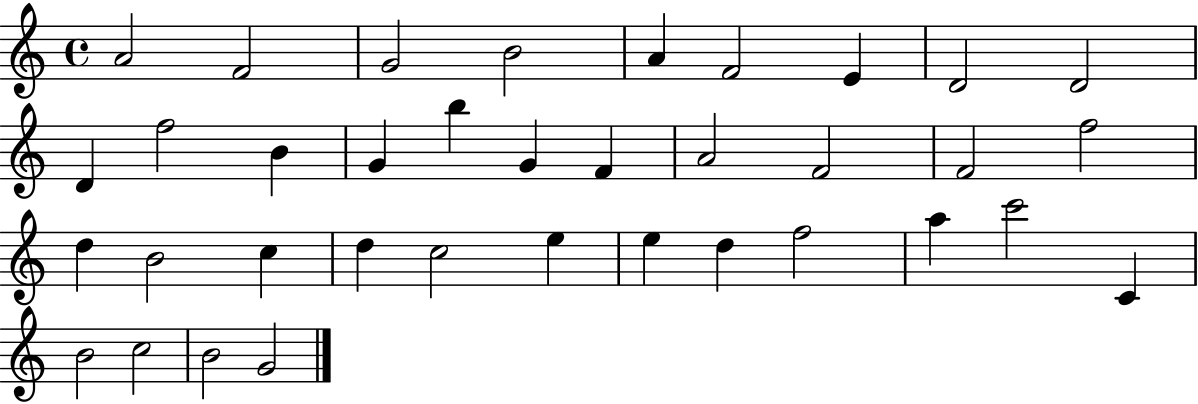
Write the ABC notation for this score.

X:1
T:
M:C
L:1/8
K:C
A4 F4 | G4 B4 | A2 F4 E2 | D4 D4 |
D2 f4 B2 | G2 b2 G2 F2 | A4 F4 | F4 f4 |
d2 B4 c2 | d2 c4 e2 | e2 d2 f4 | a2 c'4 C2 |
B4 c4 | B4 G4 |]